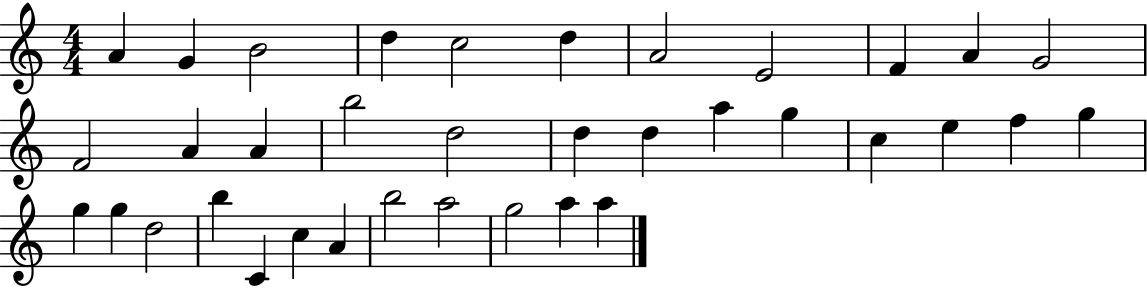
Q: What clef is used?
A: treble